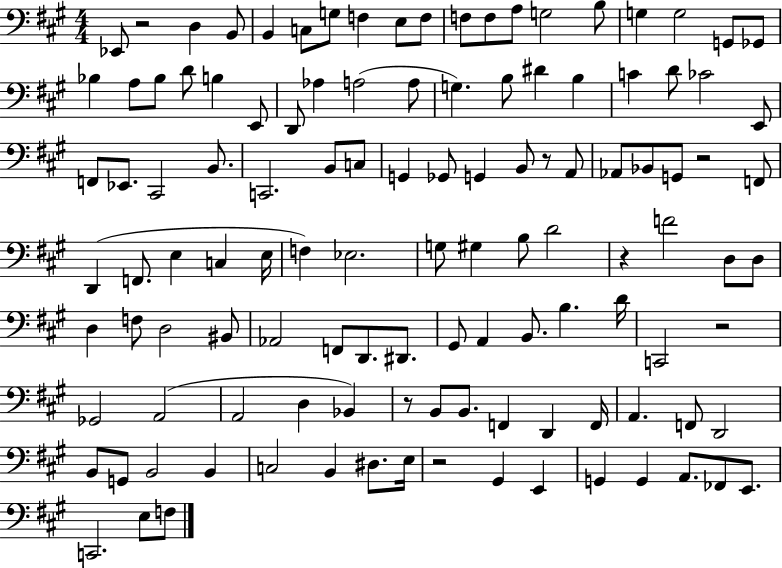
{
  \clef bass
  \numericTimeSignature
  \time 4/4
  \key a \major
  ees,8 r2 d4 b,8 | b,4 c8 g8 f4 e8 f8 | f8 f8 a8 g2 b8 | g4 g2 g,8 ges,8 | \break bes4 a8 bes8 d'8 b4 e,8 | d,8 aes4 a2( a8 | g4.) b8 dis'4 b4 | c'4 d'8 ces'2 e,8 | \break f,8 ees,8. cis,2 b,8. | c,2. b,8 c8 | g,4 ges,8 g,4 b,8 r8 a,8 | aes,8 bes,8 g,8 r2 f,8 | \break d,4( f,8. e4 c4 e16 | f4) ees2. | g8 gis4 b8 d'2 | r4 f'2 d8 d8 | \break d4 f8 d2 bis,8 | aes,2 f,8 d,8. dis,8. | gis,8 a,4 b,8. b4. d'16 | c,2 r2 | \break ges,2 a,2( | a,2 d4 bes,4) | r8 b,8 b,8. f,4 d,4 f,16 | a,4. f,8 d,2 | \break b,8 g,8 b,2 b,4 | c2 b,4 dis8. e16 | r2 gis,4 e,4 | g,4 g,4 a,8. fes,8 e,8. | \break c,2. e8 f8 | \bar "|."
}